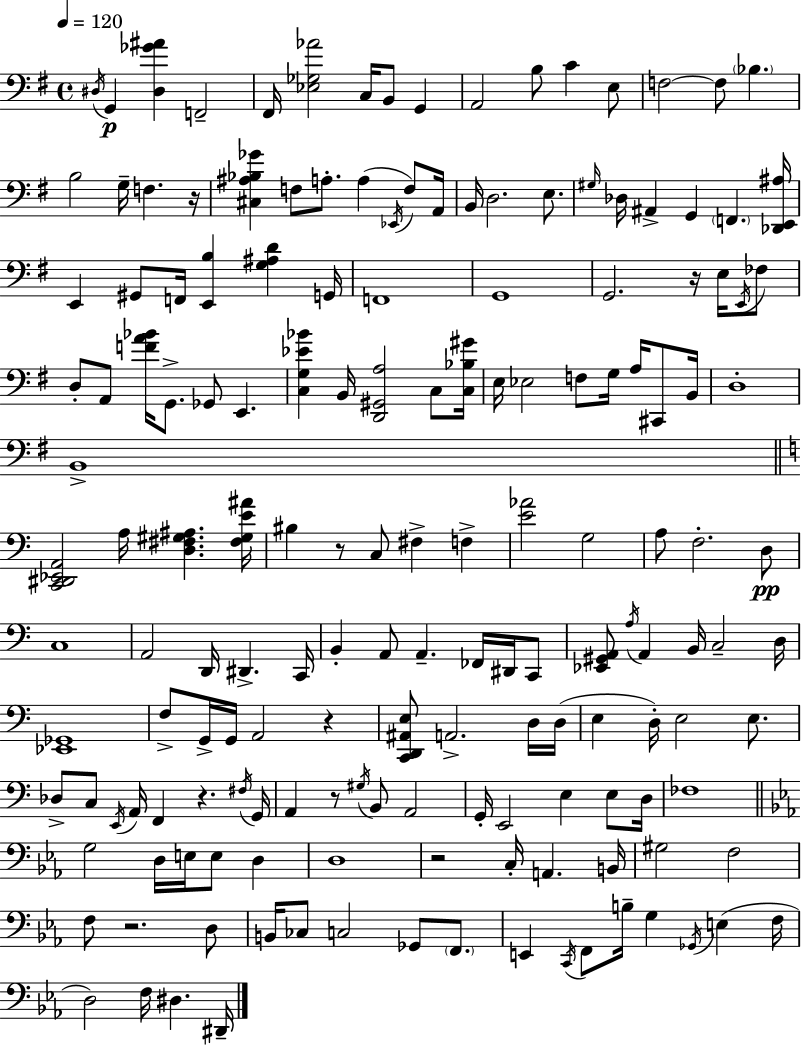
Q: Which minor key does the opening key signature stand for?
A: E minor